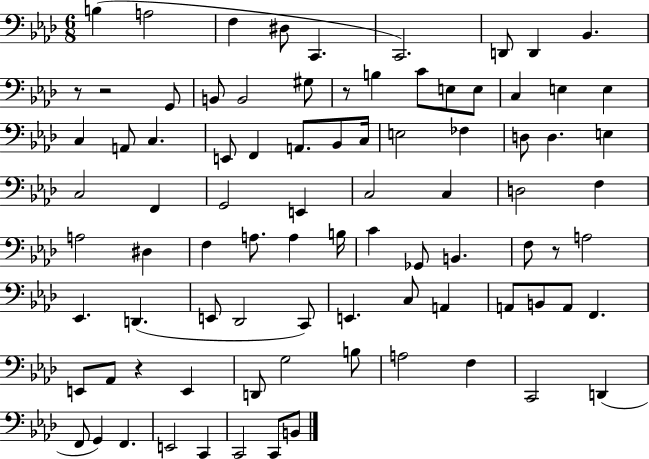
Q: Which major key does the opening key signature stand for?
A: Ab major